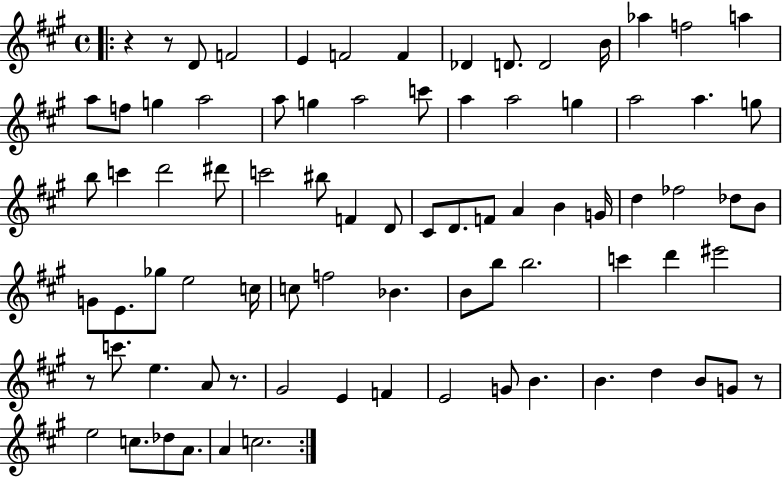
R/q R/e D4/e F4/h E4/q F4/h F4/q Db4/q D4/e. D4/h B4/s Ab5/q F5/h A5/q A5/e F5/e G5/q A5/h A5/e G5/q A5/h C6/e A5/q A5/h G5/q A5/h A5/q. G5/e B5/e C6/q D6/h D#6/e C6/h B#5/e F4/q D4/e C#4/e D4/e. F4/e A4/q B4/q G4/s D5/q Fb5/h Db5/e B4/e G4/e E4/e. Gb5/e E5/h C5/s C5/e F5/h Bb4/q. B4/e B5/e B5/h. C6/q D6/q E#6/h R/e C6/e. E5/q. A4/e R/e. G#4/h E4/q F4/q E4/h G4/e B4/q. B4/q. D5/q B4/e G4/e R/e E5/h C5/e. Db5/e A4/e. A4/q C5/h.